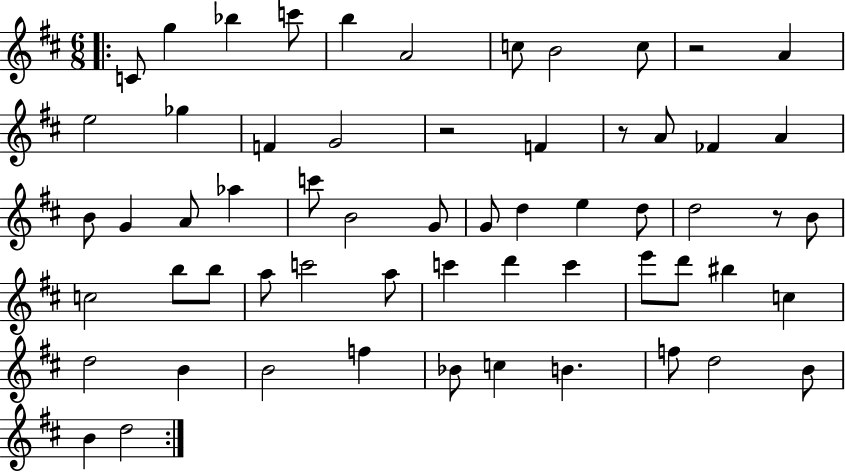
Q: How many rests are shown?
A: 4